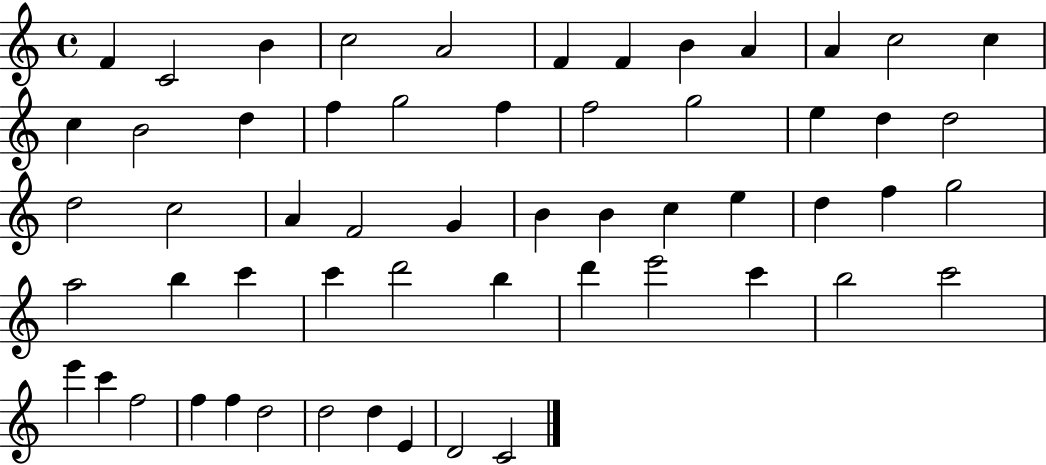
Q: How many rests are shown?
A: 0